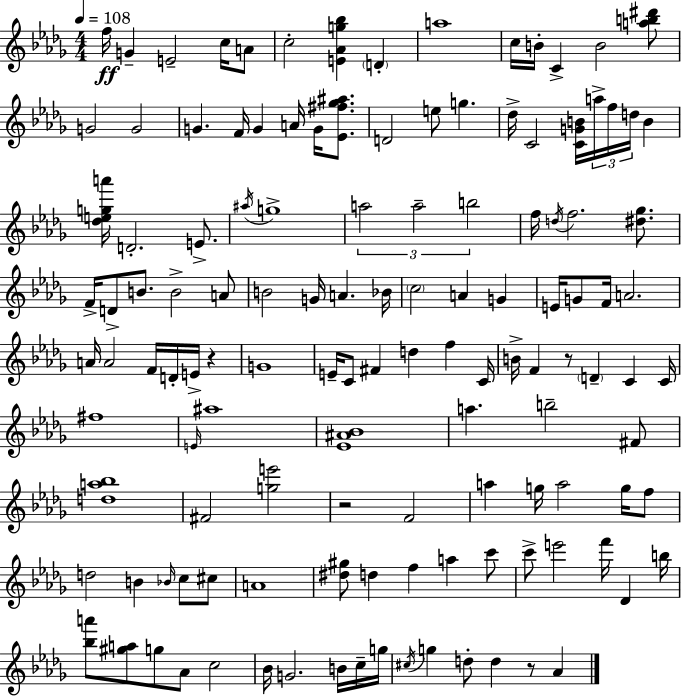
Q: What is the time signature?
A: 4/4